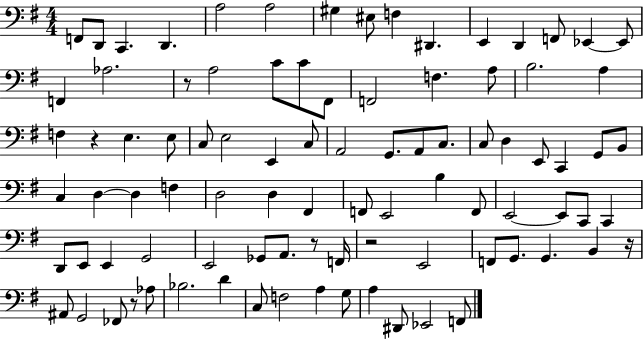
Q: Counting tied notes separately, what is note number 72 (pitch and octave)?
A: A#2